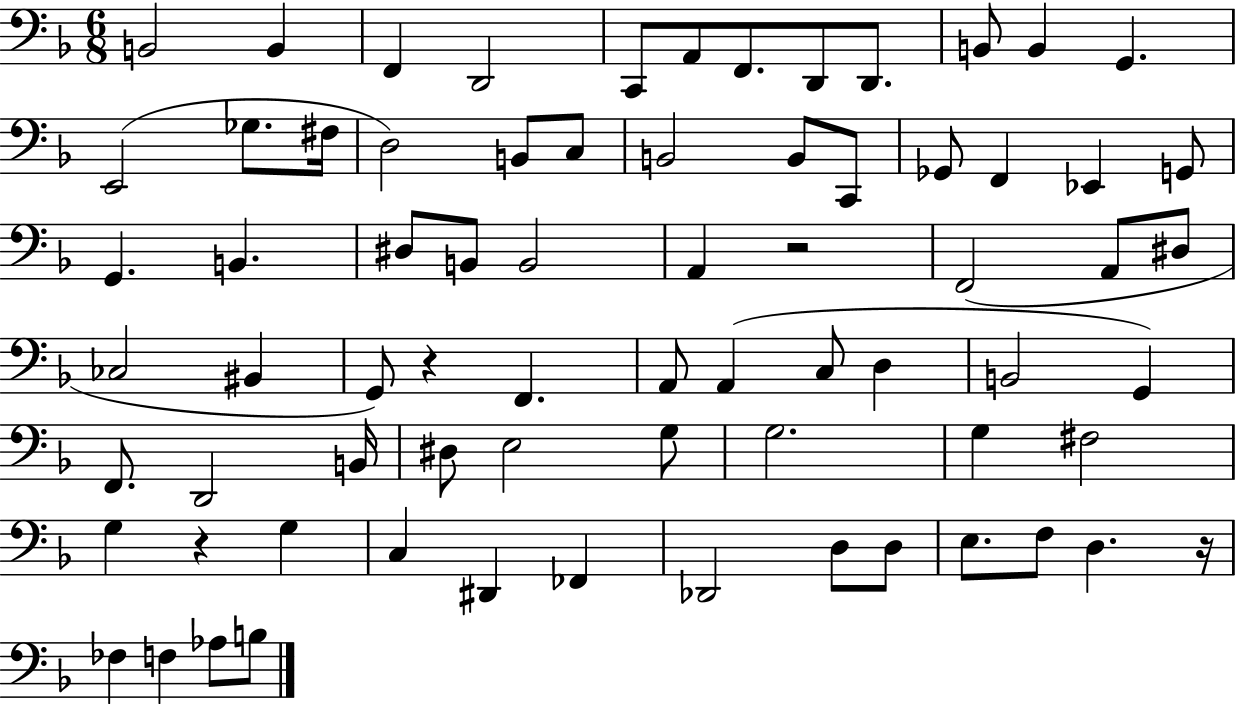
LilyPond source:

{
  \clef bass
  \numericTimeSignature
  \time 6/8
  \key f \major
  b,2 b,4 | f,4 d,2 | c,8 a,8 f,8. d,8 d,8. | b,8 b,4 g,4. | \break e,2( ges8. fis16 | d2) b,8 c8 | b,2 b,8 c,8 | ges,8 f,4 ees,4 g,8 | \break g,4. b,4. | dis8 b,8 b,2 | a,4 r2 | f,2( a,8 dis8 | \break ces2 bis,4 | g,8) r4 f,4. | a,8 a,4( c8 d4 | b,2 g,4) | \break f,8. d,2 b,16 | dis8 e2 g8 | g2. | g4 fis2 | \break g4 r4 g4 | c4 dis,4 fes,4 | des,2 d8 d8 | e8. f8 d4. r16 | \break fes4 f4 aes8 b8 | \bar "|."
}